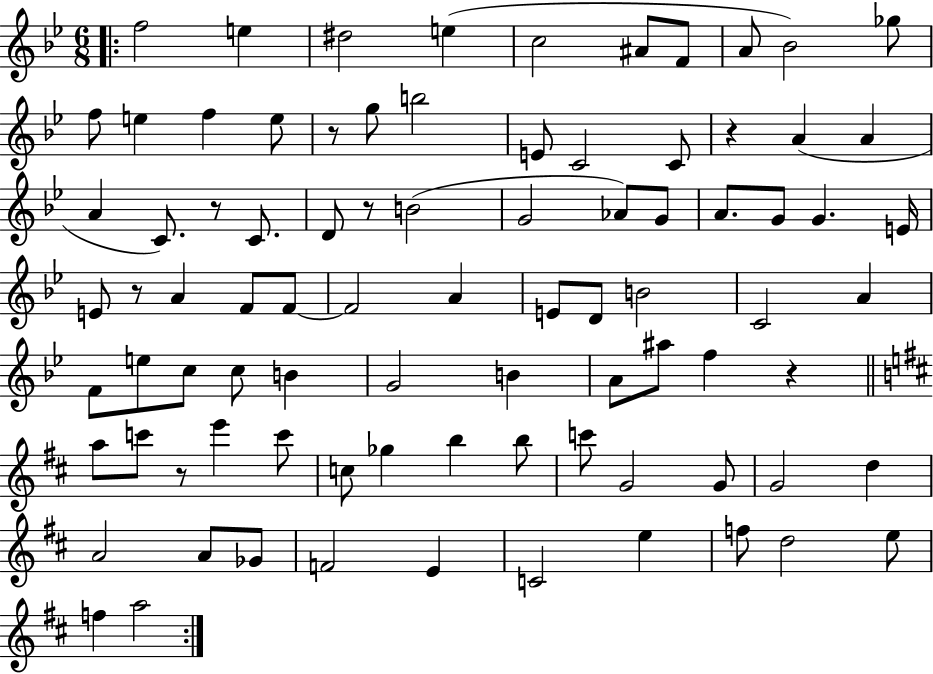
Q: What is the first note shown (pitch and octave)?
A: F5